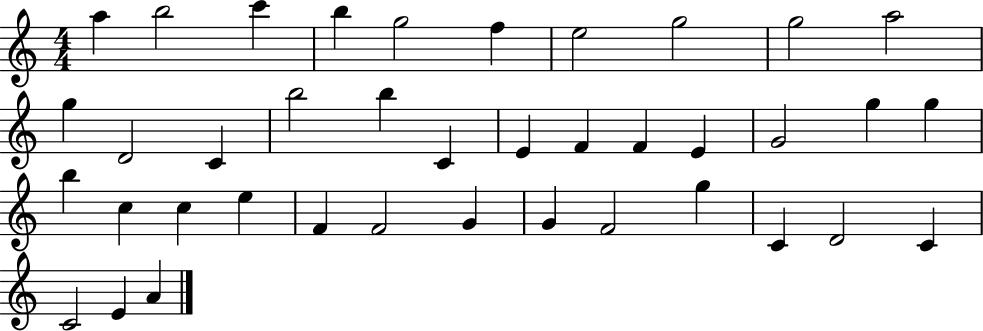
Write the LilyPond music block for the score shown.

{
  \clef treble
  \numericTimeSignature
  \time 4/4
  \key c \major
  a''4 b''2 c'''4 | b''4 g''2 f''4 | e''2 g''2 | g''2 a''2 | \break g''4 d'2 c'4 | b''2 b''4 c'4 | e'4 f'4 f'4 e'4 | g'2 g''4 g''4 | \break b''4 c''4 c''4 e''4 | f'4 f'2 g'4 | g'4 f'2 g''4 | c'4 d'2 c'4 | \break c'2 e'4 a'4 | \bar "|."
}